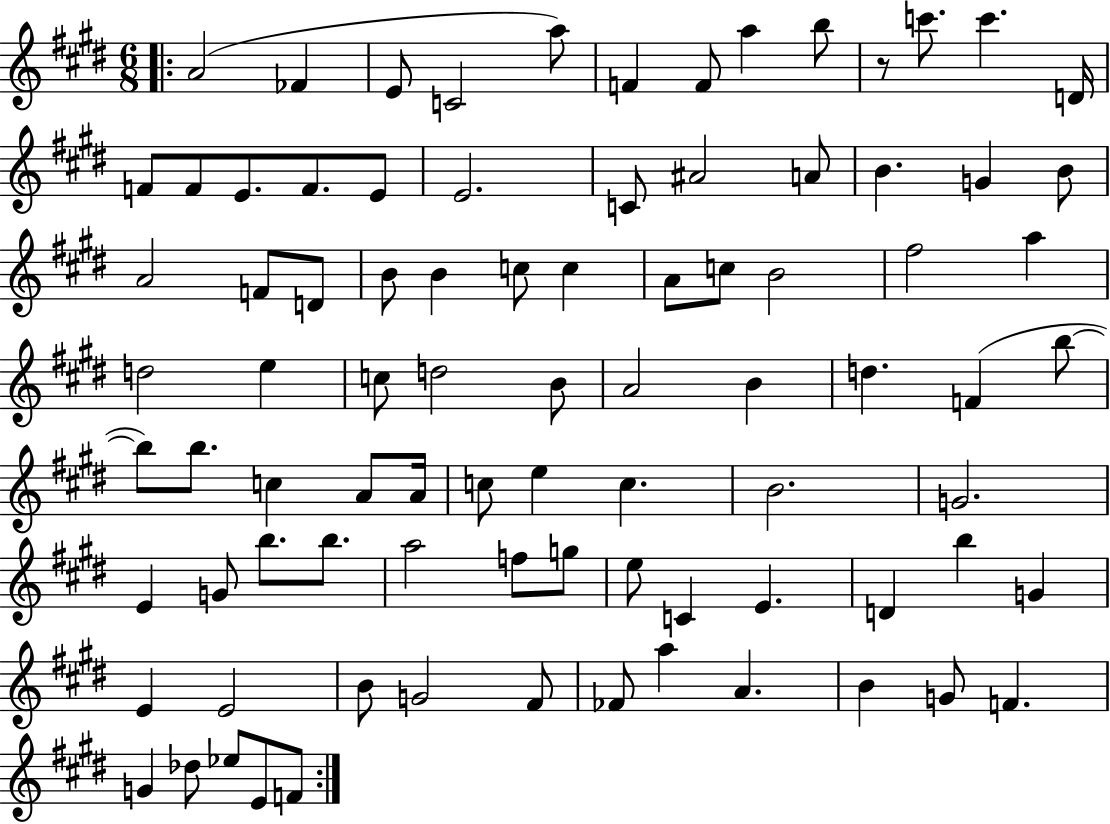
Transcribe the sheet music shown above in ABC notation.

X:1
T:
M:6/8
L:1/8
K:E
|: (A4 _F2 | E =C4 a) | =F2 =F a2 b | z =c'3/2 =c'3 =D/2 |
=F =F E3/2 =F3/2 E | E6 | =C ^A4 =A | B3 =G2 B |
A4 =F =D | B B2 =c =c2 | A =c B4 | f4 a2 |
=d4 e2 | =c =d4 B | A4 B2 | =d3 (=F2 b- |
b) b3/2 =c2 A A/2 | =c e2 =c3 | B6 | =G6 |
E2 =G b3/2 b3/2 | a4 =f =g | e =C2 E3 | =D2 b2 =G2 |
E2 E4 | B =G4 F | _F a2 A3 | B2 =G =F3 |
=G2 _d _e =E =F :|